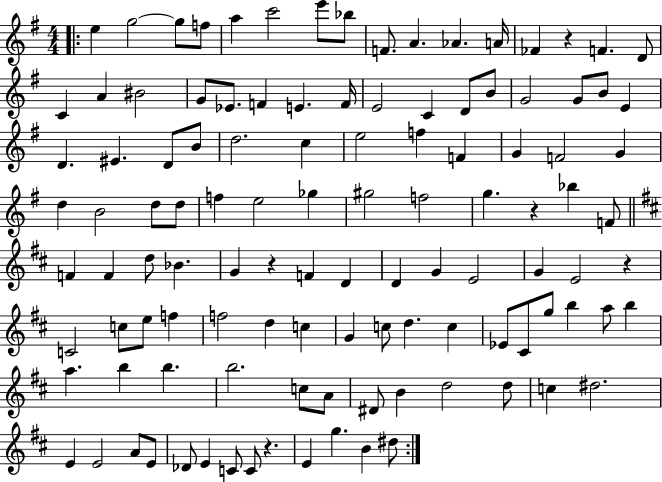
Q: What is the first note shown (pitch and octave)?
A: E5